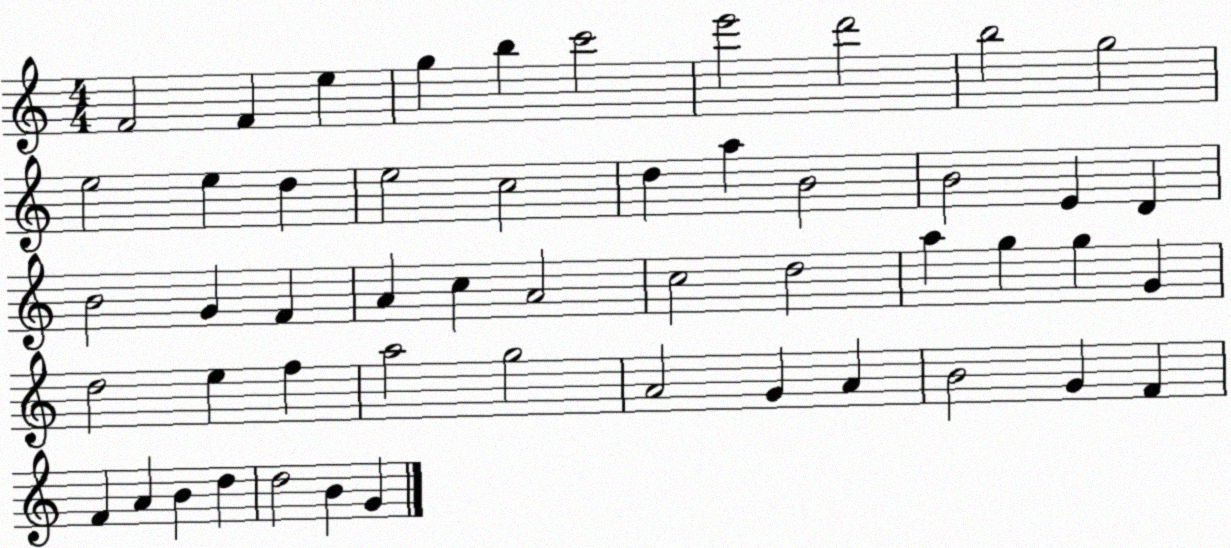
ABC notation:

X:1
T:
M:4/4
L:1/8
K:C
F4 F2 e2 | g2 b2 c'4 | e'4 d'4 | b4 g4 |
e4 e2 d2 | e4 c4 | d2 a2 B4 | B4 E2 D2 |
B4 G2 F2 | A2 c2 A4 | c4 d4 | a2 g2 g2 G2 |
d4 e2 f2 | a4 g4 | A4 G2 A2 | B4 G2 F2 |
F2 A2 B2 d2 | d4 B2 G2 |]